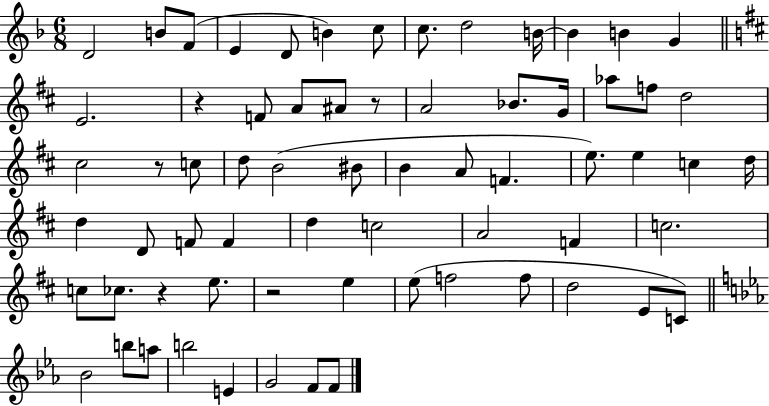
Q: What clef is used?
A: treble